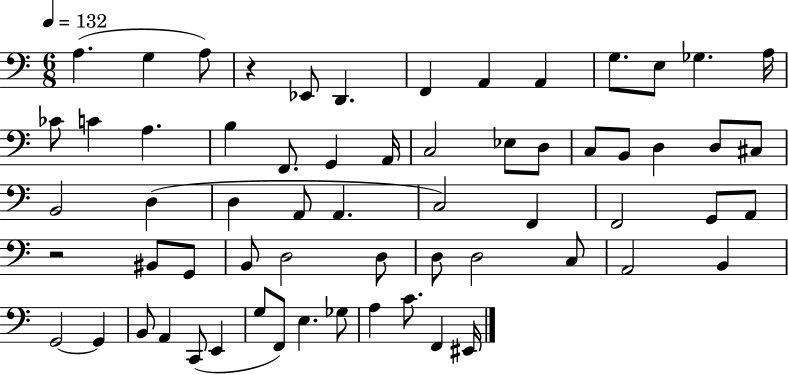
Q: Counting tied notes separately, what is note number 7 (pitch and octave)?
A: A2